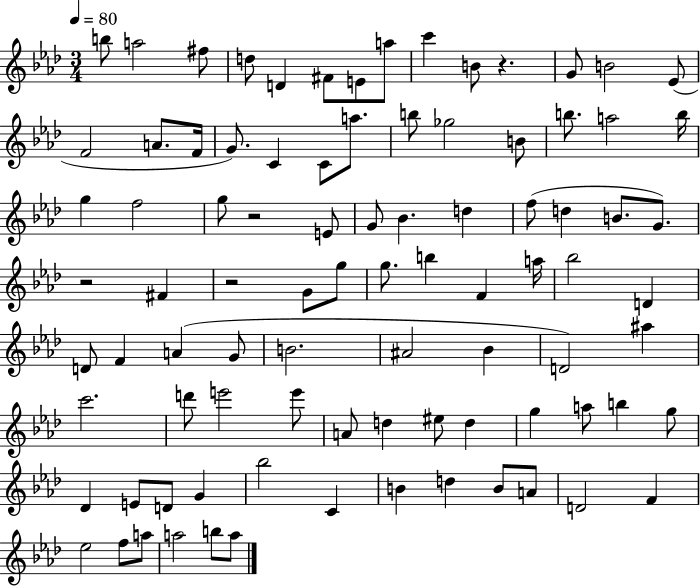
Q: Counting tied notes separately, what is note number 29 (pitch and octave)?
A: G5